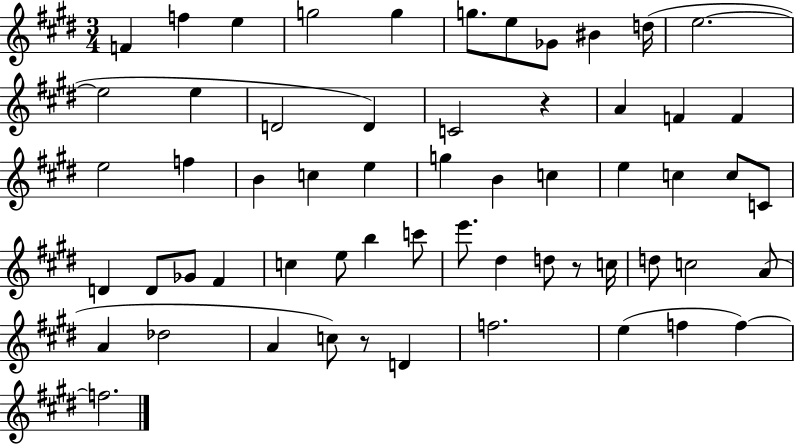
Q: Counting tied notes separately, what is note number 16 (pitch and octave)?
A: C4